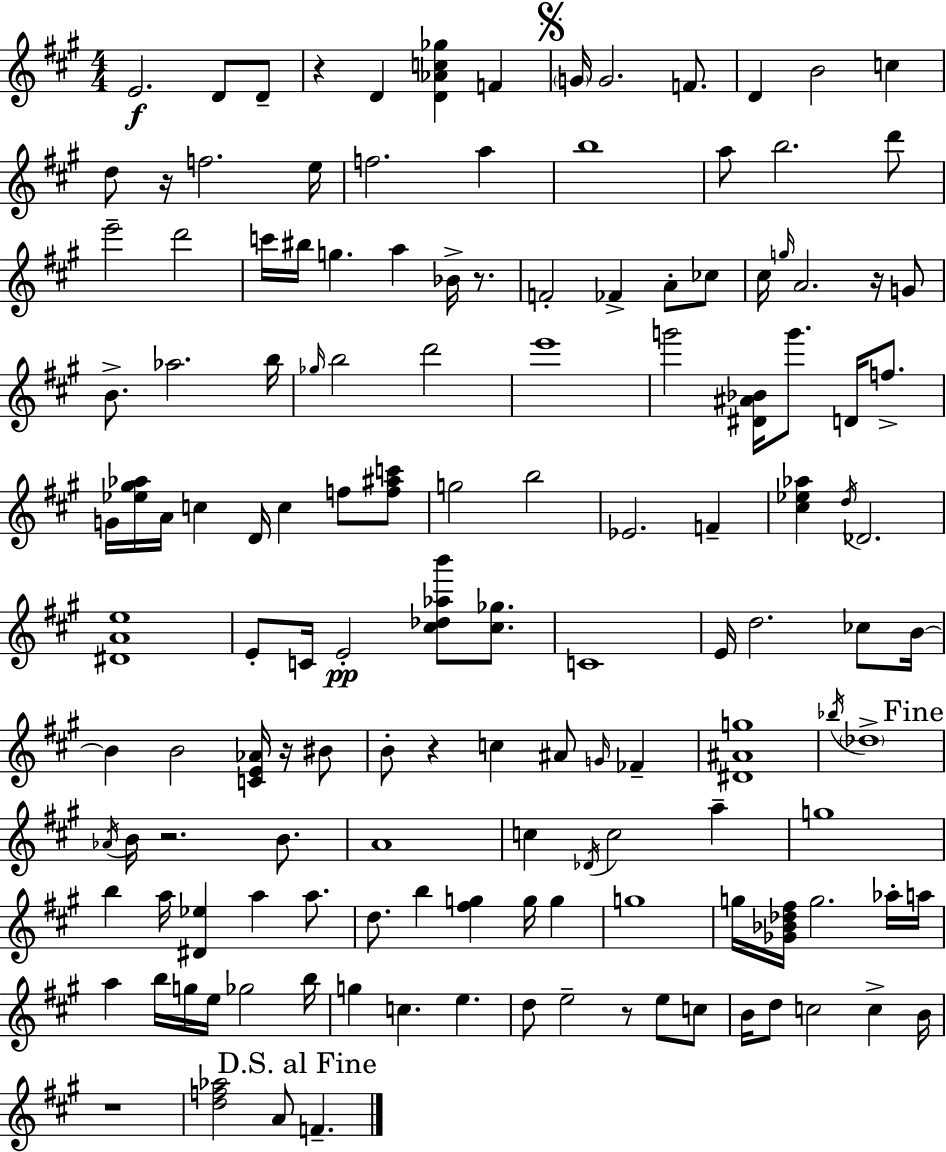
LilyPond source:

{
  \clef treble
  \numericTimeSignature
  \time 4/4
  \key a \major
  e'2.\f d'8 d'8-- | r4 d'4 <d' aes' c'' ges''>4 f'4 | \mark \markup { \musicglyph "scripts.segno" } \parenthesize g'16 g'2. f'8. | d'4 b'2 c''4 | \break d''8 r16 f''2. e''16 | f''2. a''4 | b''1 | a''8 b''2. d'''8 | \break e'''2-- d'''2 | c'''16 bis''16 g''4. a''4 bes'16-> r8. | f'2-. fes'4-> a'8-. ces''8 | cis''16 \grace { g''16 } a'2. r16 g'8 | \break b'8.-> aes''2. b''16 | \grace { ges''16 } b''2 d'''2 | e'''1 | g'''2 <dis' ais' bes'>16 g'''8. d'16 f''8.-> | \break g'16 <ees'' gis'' aes''>16 a'16 c''4 d'16 c''4 f''8 <f'' ais'' c'''>8 | g''2 b''2 | ees'2. f'4-- | <cis'' ees'' aes''>4 \acciaccatura { d''16 } des'2. | \break <dis' a' e''>1 | e'8-. c'16 e'2-.\pp <cis'' des'' aes'' b'''>8 <cis'' ges''>8. | c'1 | e'16 d''2. ces''8 b'16~ | \break b'4 b'2 <c' e' aes'>16 r16 bis'8 | b'8-. r4 c''4 ais'8 \grace { g'16 } fes'4-- | <dis' ais' g''>1 | \acciaccatura { bes''16 } \parenthesize des''1-> | \break \once \override Score.RehearsalMark.break-visibility = #begin-of-line-invisible \once \override Score.RehearsalMark.self-alignment-X = #RIGHT \mark "Fine" \acciaccatura { aes'16 } b'16 r2. b'8. | a'1 | c''4 \acciaccatura { des'16 } c''2 a''4-- | g''1 | \break b''4 a''16 <dis' ees''>4 a''4 a''8. | d''8. b''4 <fis'' g''>4 g''16 g''4 | g''1 | g''16 <ges' bes' des'' fis''>16 g''2. aes''16-. a''16 | \break a''4 b''16 g''16 e''16 ges''2 b''16 | g''4 c''4. e''4. | d''8 e''2-- r8 e''8 c''8 | b'16 d''8 c''2 c''4-> b'16 | \break r1 | <d'' f'' aes''>2 a'8 f'4.-- | \once \override Score.RehearsalMark.break-visibility = #begin-of-line-invisible \once \override Score.RehearsalMark.self-alignment-X = #RIGHT \mark "D.S. al Fine" \bar "|."
}